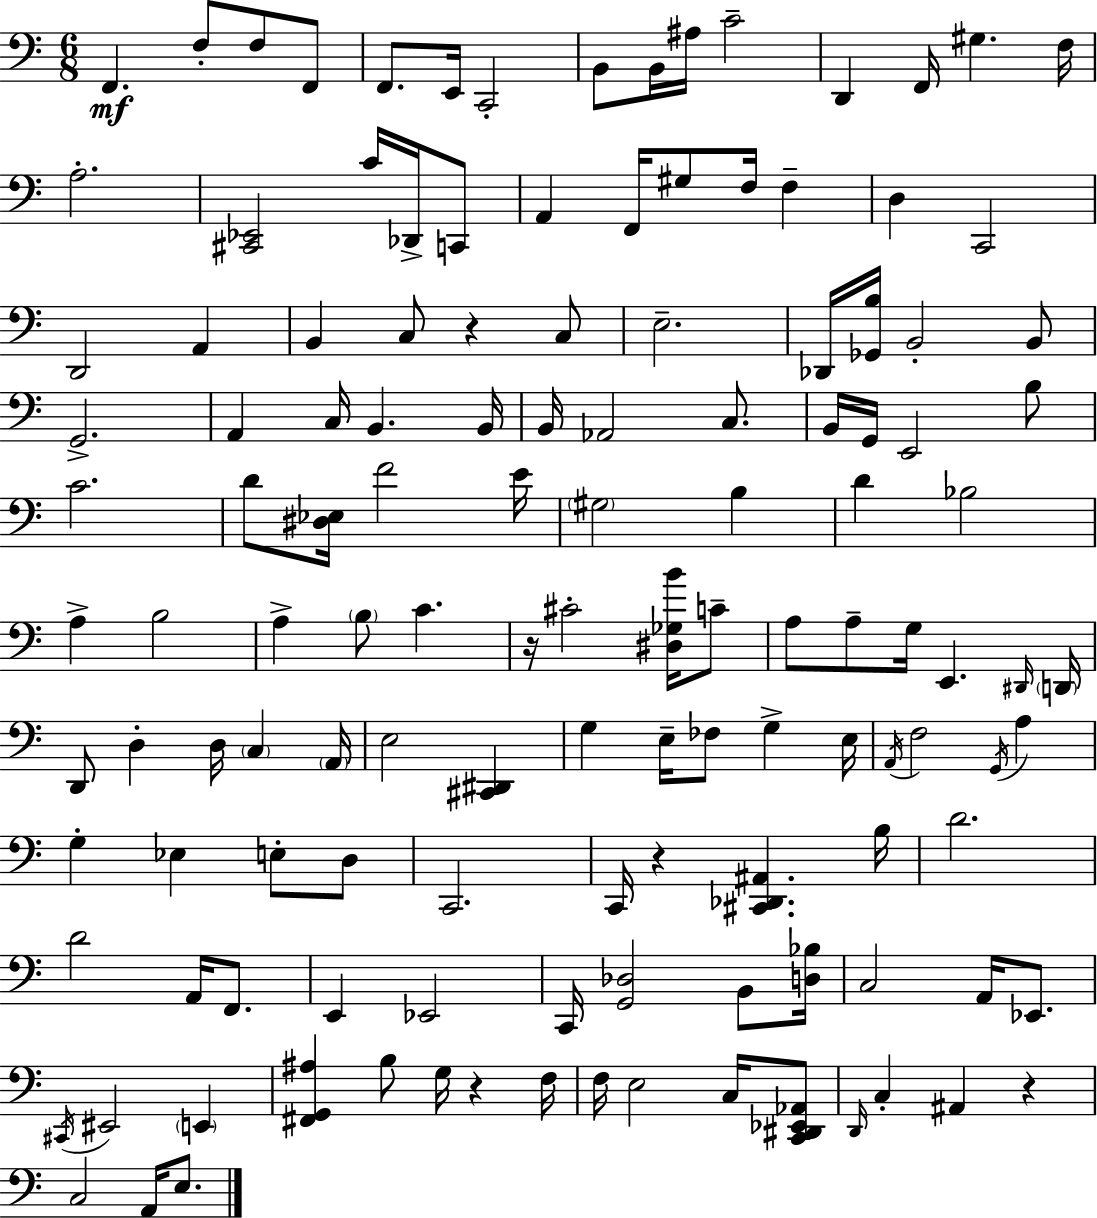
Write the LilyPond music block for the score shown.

{
  \clef bass
  \numericTimeSignature
  \time 6/8
  \key a \minor
  f,4.\mf f8-. f8 f,8 | f,8. e,16 c,2-. | b,8 b,16 ais16 c'2-- | d,4 f,16 gis4. f16 | \break a2.-. | <cis, ees,>2 c'16 des,16-> c,8 | a,4 f,16 gis8 f16 f4-- | d4 c,2 | \break d,2 a,4 | b,4 c8 r4 c8 | e2.-- | des,16 <ges, b>16 b,2-. b,8 | \break g,2.-> | a,4 c16 b,4. b,16 | b,16 aes,2 c8. | b,16 g,16 e,2 b8 | \break c'2. | d'8 <dis ees>16 f'2 e'16 | \parenthesize gis2 b4 | d'4 bes2 | \break a4-> b2 | a4-> \parenthesize b8 c'4. | r16 cis'2-. <dis ges b'>16 c'8-- | a8 a8-- g16 e,4. \grace { dis,16 } \parenthesize d,16 | \break d,8 d4-. d16 \parenthesize c4 \parenthesize a,16 | e2 <cis, dis,>4 | g4 e16-- fes8 g4-> e16 | \acciaccatura { a,16 } f2 \acciaccatura { g,16 } a4 | \break g4-. ees4 e8-. d8 | c,2. | c,16 r4 <cis, des, ais,>4. b16 | d'2. | \break d'2 a,16 f,8. | e,4 ees,2 | c,16 <g, des>2 b,8 <d bes>16 | c2 a,16 ees,8. | \break \acciaccatura { cis,16 } eis,2 \parenthesize e,4 | <fis, g, ais>4 b8 g16 r4 f16 | f16 e2 c16 <c, dis, ees, aes,>8 | \grace { d,16 } c4-. ais,4 r4 | \break c2 a,16 e8. | \bar "|."
}